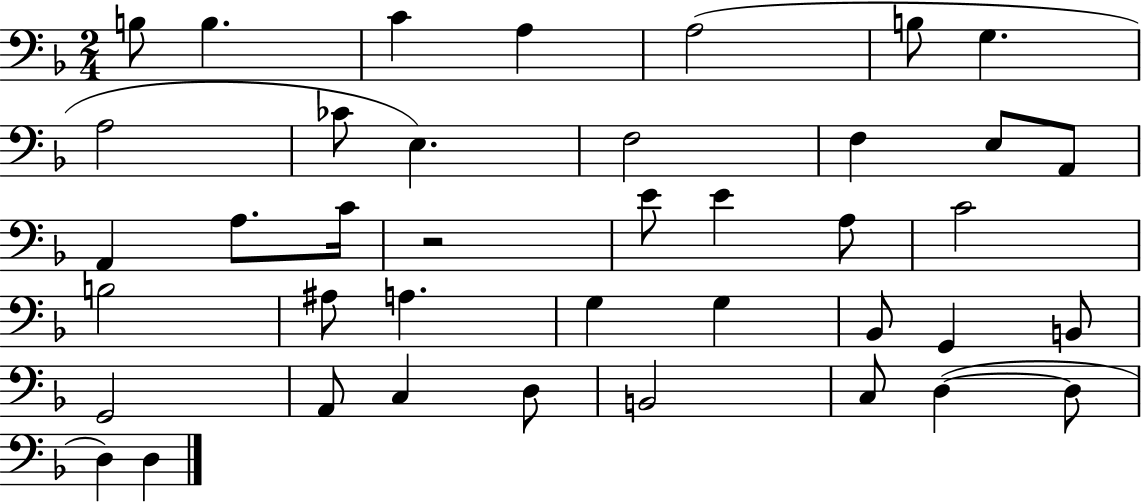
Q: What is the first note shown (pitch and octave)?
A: B3